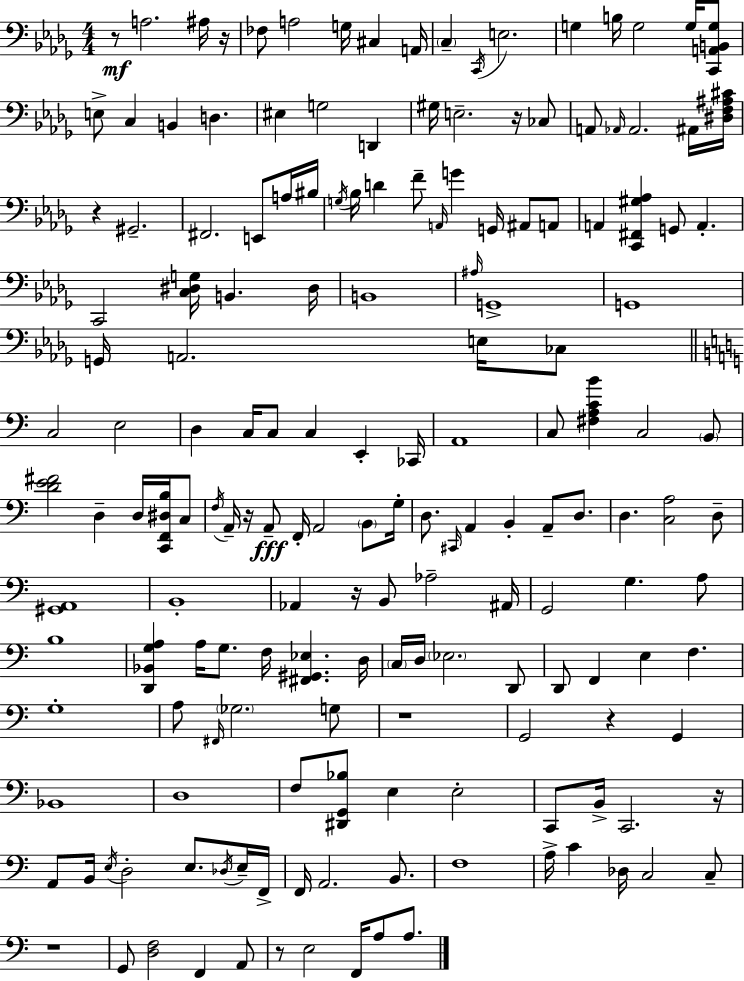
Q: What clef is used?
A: bass